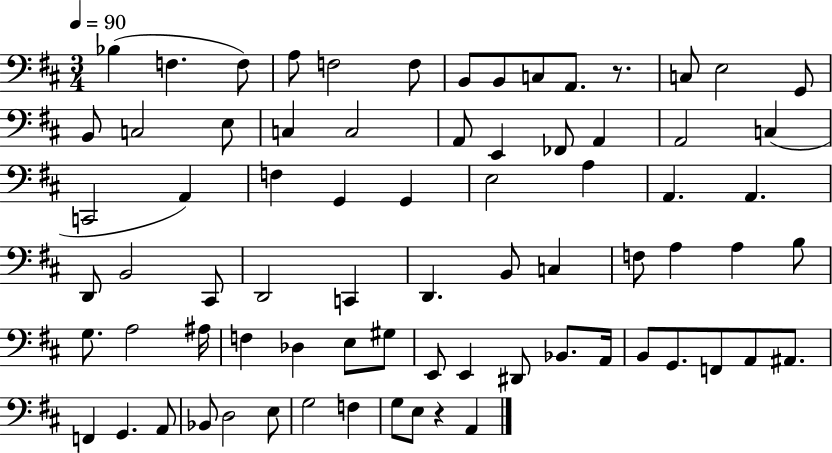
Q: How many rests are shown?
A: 2